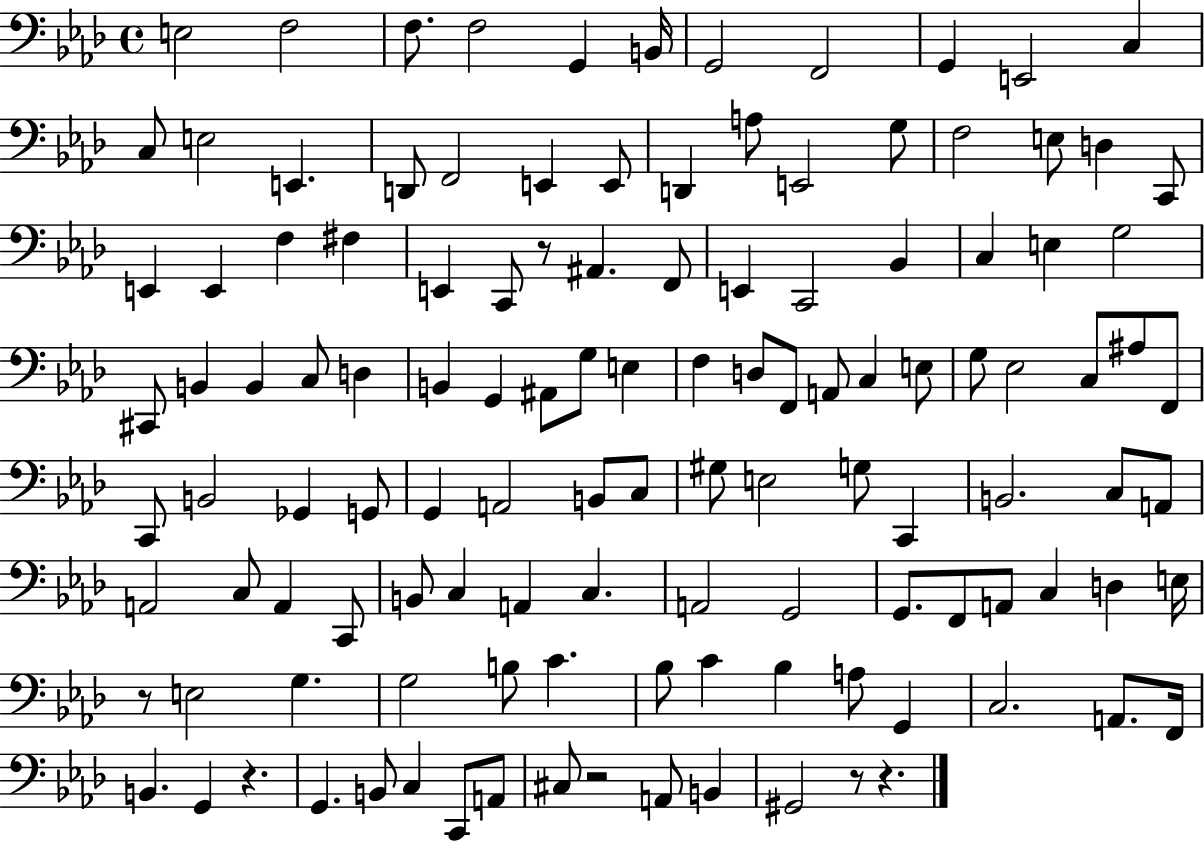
E3/h F3/h F3/e. F3/h G2/q B2/s G2/h F2/h G2/q E2/h C3/q C3/e E3/h E2/q. D2/e F2/h E2/q E2/e D2/q A3/e E2/h G3/e F3/h E3/e D3/q C2/e E2/q E2/q F3/q F#3/q E2/q C2/e R/e A#2/q. F2/e E2/q C2/h Bb2/q C3/q E3/q G3/h C#2/e B2/q B2/q C3/e D3/q B2/q G2/q A#2/e G3/e E3/q F3/q D3/e F2/e A2/e C3/q E3/e G3/e Eb3/h C3/e A#3/e F2/e C2/e B2/h Gb2/q G2/e G2/q A2/h B2/e C3/e G#3/e E3/h G3/e C2/q B2/h. C3/e A2/e A2/h C3/e A2/q C2/e B2/e C3/q A2/q C3/q. A2/h G2/h G2/e. F2/e A2/e C3/q D3/q E3/s R/e E3/h G3/q. G3/h B3/e C4/q. Bb3/e C4/q Bb3/q A3/e G2/q C3/h. A2/e. F2/s B2/q. G2/q R/q. G2/q. B2/e C3/q C2/e A2/e C#3/e R/h A2/e B2/q G#2/h R/e R/q.